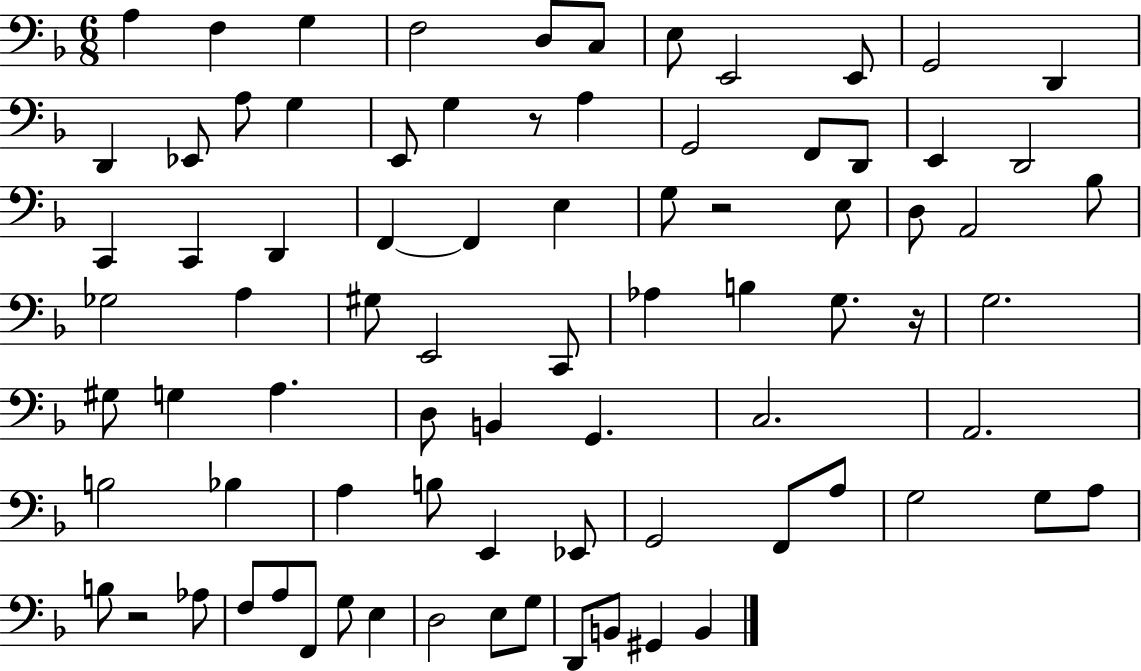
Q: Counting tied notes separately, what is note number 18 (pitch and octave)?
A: A3